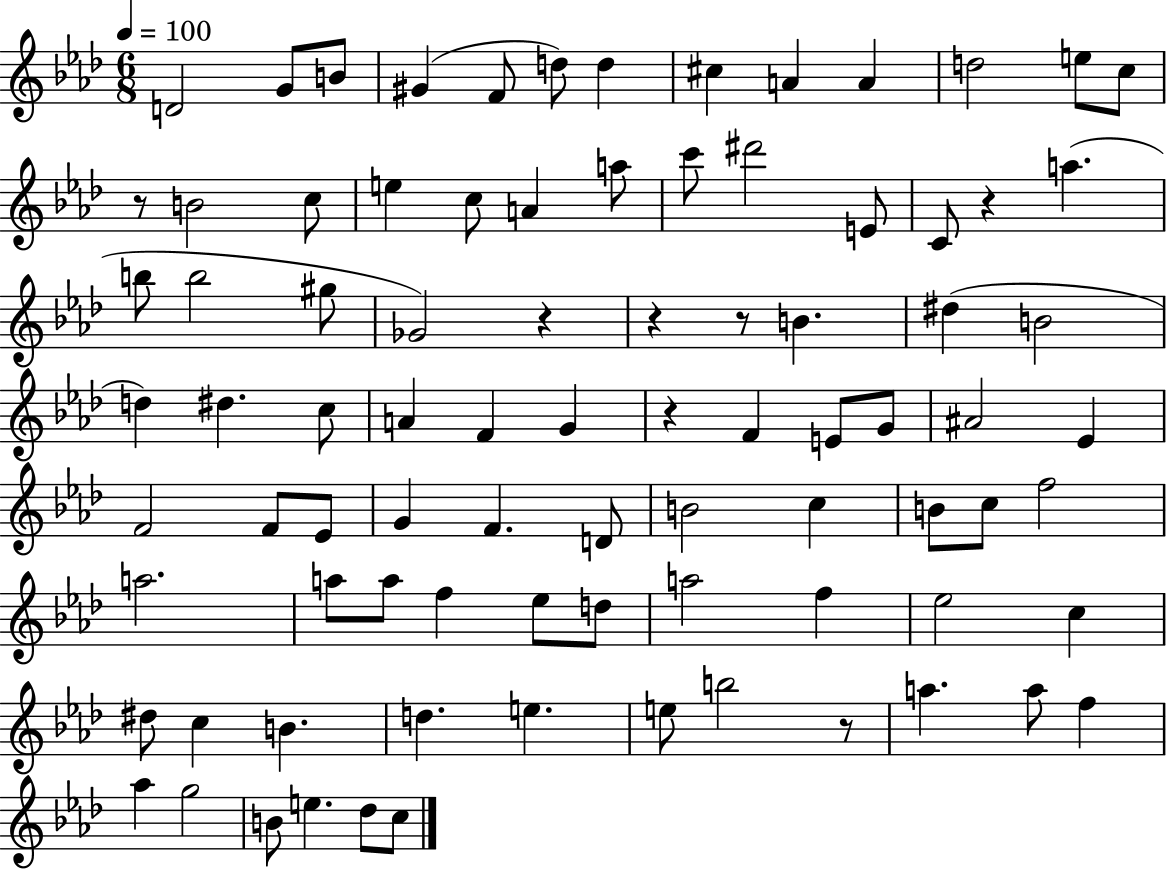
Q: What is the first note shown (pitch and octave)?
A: D4